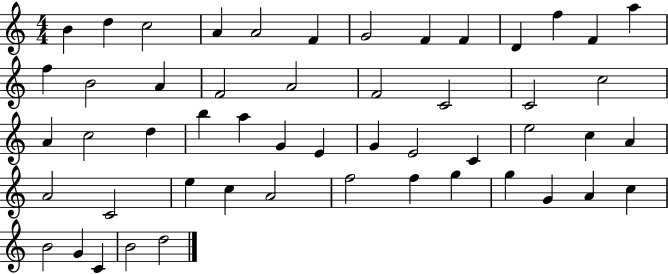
{
  \clef treble
  \numericTimeSignature
  \time 4/4
  \key c \major
  b'4 d''4 c''2 | a'4 a'2 f'4 | g'2 f'4 f'4 | d'4 f''4 f'4 a''4 | \break f''4 b'2 a'4 | f'2 a'2 | f'2 c'2 | c'2 c''2 | \break a'4 c''2 d''4 | b''4 a''4 g'4 e'4 | g'4 e'2 c'4 | e''2 c''4 a'4 | \break a'2 c'2 | e''4 c''4 a'2 | f''2 f''4 g''4 | g''4 g'4 a'4 c''4 | \break b'2 g'4 c'4 | b'2 d''2 | \bar "|."
}